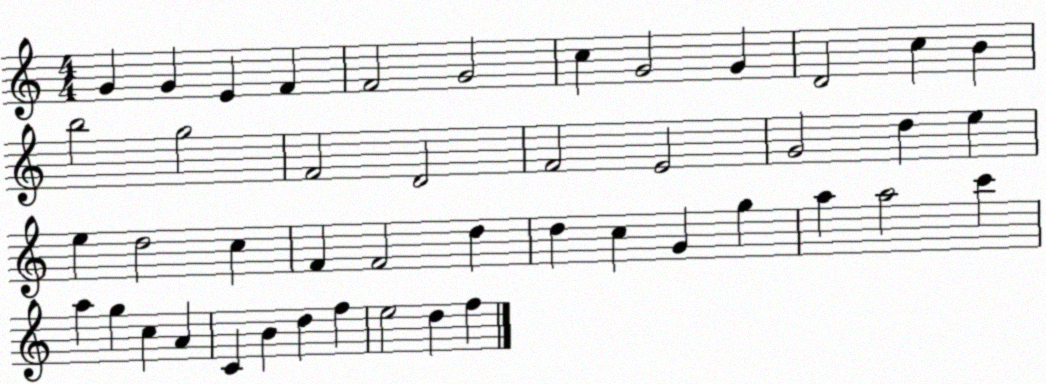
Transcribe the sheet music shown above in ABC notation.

X:1
T:
M:4/4
L:1/8
K:C
G2 G2 E2 F2 | F4 G4 | c2 G4 G2 | D4 c2 B2 |
b4 g4 | F4 D4 | F4 E4 | G4 d2 e2 |
e2 d4 c2 | F2 F4 d2 | d2 c2 G2 g2 | a2 a4 c'2 |
a2 g2 c2 A2 | C2 B2 d2 f2 | e4 d2 f2 |]